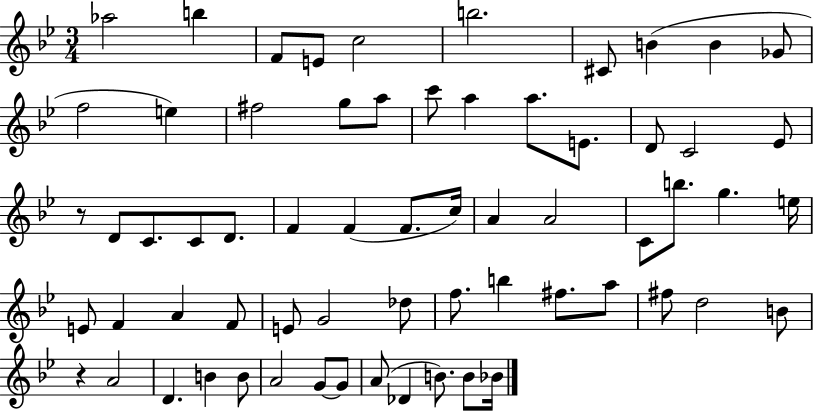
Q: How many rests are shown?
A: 2